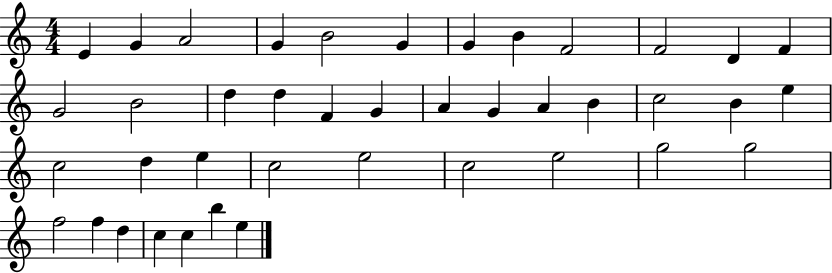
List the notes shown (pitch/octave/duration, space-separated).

E4/q G4/q A4/h G4/q B4/h G4/q G4/q B4/q F4/h F4/h D4/q F4/q G4/h B4/h D5/q D5/q F4/q G4/q A4/q G4/q A4/q B4/q C5/h B4/q E5/q C5/h D5/q E5/q C5/h E5/h C5/h E5/h G5/h G5/h F5/h F5/q D5/q C5/q C5/q B5/q E5/q